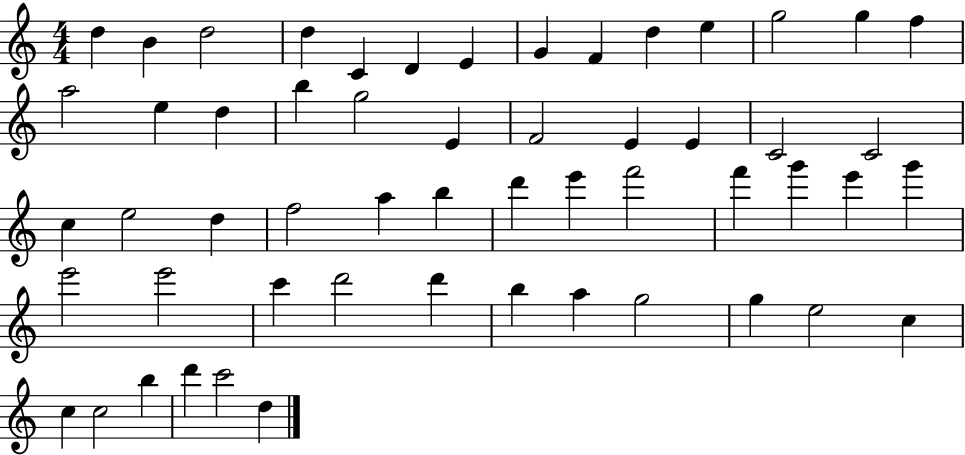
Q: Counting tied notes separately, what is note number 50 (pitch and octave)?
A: C5